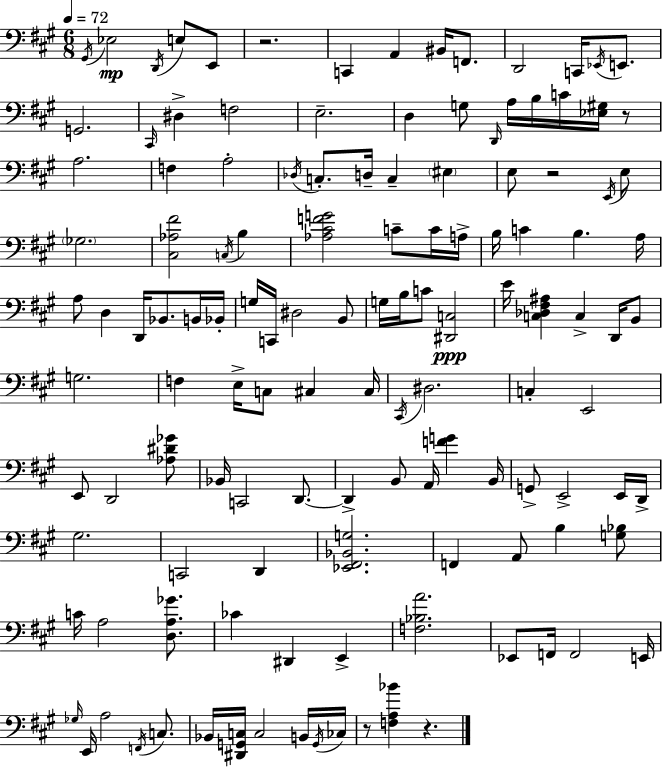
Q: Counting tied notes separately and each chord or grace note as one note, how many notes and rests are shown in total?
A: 128